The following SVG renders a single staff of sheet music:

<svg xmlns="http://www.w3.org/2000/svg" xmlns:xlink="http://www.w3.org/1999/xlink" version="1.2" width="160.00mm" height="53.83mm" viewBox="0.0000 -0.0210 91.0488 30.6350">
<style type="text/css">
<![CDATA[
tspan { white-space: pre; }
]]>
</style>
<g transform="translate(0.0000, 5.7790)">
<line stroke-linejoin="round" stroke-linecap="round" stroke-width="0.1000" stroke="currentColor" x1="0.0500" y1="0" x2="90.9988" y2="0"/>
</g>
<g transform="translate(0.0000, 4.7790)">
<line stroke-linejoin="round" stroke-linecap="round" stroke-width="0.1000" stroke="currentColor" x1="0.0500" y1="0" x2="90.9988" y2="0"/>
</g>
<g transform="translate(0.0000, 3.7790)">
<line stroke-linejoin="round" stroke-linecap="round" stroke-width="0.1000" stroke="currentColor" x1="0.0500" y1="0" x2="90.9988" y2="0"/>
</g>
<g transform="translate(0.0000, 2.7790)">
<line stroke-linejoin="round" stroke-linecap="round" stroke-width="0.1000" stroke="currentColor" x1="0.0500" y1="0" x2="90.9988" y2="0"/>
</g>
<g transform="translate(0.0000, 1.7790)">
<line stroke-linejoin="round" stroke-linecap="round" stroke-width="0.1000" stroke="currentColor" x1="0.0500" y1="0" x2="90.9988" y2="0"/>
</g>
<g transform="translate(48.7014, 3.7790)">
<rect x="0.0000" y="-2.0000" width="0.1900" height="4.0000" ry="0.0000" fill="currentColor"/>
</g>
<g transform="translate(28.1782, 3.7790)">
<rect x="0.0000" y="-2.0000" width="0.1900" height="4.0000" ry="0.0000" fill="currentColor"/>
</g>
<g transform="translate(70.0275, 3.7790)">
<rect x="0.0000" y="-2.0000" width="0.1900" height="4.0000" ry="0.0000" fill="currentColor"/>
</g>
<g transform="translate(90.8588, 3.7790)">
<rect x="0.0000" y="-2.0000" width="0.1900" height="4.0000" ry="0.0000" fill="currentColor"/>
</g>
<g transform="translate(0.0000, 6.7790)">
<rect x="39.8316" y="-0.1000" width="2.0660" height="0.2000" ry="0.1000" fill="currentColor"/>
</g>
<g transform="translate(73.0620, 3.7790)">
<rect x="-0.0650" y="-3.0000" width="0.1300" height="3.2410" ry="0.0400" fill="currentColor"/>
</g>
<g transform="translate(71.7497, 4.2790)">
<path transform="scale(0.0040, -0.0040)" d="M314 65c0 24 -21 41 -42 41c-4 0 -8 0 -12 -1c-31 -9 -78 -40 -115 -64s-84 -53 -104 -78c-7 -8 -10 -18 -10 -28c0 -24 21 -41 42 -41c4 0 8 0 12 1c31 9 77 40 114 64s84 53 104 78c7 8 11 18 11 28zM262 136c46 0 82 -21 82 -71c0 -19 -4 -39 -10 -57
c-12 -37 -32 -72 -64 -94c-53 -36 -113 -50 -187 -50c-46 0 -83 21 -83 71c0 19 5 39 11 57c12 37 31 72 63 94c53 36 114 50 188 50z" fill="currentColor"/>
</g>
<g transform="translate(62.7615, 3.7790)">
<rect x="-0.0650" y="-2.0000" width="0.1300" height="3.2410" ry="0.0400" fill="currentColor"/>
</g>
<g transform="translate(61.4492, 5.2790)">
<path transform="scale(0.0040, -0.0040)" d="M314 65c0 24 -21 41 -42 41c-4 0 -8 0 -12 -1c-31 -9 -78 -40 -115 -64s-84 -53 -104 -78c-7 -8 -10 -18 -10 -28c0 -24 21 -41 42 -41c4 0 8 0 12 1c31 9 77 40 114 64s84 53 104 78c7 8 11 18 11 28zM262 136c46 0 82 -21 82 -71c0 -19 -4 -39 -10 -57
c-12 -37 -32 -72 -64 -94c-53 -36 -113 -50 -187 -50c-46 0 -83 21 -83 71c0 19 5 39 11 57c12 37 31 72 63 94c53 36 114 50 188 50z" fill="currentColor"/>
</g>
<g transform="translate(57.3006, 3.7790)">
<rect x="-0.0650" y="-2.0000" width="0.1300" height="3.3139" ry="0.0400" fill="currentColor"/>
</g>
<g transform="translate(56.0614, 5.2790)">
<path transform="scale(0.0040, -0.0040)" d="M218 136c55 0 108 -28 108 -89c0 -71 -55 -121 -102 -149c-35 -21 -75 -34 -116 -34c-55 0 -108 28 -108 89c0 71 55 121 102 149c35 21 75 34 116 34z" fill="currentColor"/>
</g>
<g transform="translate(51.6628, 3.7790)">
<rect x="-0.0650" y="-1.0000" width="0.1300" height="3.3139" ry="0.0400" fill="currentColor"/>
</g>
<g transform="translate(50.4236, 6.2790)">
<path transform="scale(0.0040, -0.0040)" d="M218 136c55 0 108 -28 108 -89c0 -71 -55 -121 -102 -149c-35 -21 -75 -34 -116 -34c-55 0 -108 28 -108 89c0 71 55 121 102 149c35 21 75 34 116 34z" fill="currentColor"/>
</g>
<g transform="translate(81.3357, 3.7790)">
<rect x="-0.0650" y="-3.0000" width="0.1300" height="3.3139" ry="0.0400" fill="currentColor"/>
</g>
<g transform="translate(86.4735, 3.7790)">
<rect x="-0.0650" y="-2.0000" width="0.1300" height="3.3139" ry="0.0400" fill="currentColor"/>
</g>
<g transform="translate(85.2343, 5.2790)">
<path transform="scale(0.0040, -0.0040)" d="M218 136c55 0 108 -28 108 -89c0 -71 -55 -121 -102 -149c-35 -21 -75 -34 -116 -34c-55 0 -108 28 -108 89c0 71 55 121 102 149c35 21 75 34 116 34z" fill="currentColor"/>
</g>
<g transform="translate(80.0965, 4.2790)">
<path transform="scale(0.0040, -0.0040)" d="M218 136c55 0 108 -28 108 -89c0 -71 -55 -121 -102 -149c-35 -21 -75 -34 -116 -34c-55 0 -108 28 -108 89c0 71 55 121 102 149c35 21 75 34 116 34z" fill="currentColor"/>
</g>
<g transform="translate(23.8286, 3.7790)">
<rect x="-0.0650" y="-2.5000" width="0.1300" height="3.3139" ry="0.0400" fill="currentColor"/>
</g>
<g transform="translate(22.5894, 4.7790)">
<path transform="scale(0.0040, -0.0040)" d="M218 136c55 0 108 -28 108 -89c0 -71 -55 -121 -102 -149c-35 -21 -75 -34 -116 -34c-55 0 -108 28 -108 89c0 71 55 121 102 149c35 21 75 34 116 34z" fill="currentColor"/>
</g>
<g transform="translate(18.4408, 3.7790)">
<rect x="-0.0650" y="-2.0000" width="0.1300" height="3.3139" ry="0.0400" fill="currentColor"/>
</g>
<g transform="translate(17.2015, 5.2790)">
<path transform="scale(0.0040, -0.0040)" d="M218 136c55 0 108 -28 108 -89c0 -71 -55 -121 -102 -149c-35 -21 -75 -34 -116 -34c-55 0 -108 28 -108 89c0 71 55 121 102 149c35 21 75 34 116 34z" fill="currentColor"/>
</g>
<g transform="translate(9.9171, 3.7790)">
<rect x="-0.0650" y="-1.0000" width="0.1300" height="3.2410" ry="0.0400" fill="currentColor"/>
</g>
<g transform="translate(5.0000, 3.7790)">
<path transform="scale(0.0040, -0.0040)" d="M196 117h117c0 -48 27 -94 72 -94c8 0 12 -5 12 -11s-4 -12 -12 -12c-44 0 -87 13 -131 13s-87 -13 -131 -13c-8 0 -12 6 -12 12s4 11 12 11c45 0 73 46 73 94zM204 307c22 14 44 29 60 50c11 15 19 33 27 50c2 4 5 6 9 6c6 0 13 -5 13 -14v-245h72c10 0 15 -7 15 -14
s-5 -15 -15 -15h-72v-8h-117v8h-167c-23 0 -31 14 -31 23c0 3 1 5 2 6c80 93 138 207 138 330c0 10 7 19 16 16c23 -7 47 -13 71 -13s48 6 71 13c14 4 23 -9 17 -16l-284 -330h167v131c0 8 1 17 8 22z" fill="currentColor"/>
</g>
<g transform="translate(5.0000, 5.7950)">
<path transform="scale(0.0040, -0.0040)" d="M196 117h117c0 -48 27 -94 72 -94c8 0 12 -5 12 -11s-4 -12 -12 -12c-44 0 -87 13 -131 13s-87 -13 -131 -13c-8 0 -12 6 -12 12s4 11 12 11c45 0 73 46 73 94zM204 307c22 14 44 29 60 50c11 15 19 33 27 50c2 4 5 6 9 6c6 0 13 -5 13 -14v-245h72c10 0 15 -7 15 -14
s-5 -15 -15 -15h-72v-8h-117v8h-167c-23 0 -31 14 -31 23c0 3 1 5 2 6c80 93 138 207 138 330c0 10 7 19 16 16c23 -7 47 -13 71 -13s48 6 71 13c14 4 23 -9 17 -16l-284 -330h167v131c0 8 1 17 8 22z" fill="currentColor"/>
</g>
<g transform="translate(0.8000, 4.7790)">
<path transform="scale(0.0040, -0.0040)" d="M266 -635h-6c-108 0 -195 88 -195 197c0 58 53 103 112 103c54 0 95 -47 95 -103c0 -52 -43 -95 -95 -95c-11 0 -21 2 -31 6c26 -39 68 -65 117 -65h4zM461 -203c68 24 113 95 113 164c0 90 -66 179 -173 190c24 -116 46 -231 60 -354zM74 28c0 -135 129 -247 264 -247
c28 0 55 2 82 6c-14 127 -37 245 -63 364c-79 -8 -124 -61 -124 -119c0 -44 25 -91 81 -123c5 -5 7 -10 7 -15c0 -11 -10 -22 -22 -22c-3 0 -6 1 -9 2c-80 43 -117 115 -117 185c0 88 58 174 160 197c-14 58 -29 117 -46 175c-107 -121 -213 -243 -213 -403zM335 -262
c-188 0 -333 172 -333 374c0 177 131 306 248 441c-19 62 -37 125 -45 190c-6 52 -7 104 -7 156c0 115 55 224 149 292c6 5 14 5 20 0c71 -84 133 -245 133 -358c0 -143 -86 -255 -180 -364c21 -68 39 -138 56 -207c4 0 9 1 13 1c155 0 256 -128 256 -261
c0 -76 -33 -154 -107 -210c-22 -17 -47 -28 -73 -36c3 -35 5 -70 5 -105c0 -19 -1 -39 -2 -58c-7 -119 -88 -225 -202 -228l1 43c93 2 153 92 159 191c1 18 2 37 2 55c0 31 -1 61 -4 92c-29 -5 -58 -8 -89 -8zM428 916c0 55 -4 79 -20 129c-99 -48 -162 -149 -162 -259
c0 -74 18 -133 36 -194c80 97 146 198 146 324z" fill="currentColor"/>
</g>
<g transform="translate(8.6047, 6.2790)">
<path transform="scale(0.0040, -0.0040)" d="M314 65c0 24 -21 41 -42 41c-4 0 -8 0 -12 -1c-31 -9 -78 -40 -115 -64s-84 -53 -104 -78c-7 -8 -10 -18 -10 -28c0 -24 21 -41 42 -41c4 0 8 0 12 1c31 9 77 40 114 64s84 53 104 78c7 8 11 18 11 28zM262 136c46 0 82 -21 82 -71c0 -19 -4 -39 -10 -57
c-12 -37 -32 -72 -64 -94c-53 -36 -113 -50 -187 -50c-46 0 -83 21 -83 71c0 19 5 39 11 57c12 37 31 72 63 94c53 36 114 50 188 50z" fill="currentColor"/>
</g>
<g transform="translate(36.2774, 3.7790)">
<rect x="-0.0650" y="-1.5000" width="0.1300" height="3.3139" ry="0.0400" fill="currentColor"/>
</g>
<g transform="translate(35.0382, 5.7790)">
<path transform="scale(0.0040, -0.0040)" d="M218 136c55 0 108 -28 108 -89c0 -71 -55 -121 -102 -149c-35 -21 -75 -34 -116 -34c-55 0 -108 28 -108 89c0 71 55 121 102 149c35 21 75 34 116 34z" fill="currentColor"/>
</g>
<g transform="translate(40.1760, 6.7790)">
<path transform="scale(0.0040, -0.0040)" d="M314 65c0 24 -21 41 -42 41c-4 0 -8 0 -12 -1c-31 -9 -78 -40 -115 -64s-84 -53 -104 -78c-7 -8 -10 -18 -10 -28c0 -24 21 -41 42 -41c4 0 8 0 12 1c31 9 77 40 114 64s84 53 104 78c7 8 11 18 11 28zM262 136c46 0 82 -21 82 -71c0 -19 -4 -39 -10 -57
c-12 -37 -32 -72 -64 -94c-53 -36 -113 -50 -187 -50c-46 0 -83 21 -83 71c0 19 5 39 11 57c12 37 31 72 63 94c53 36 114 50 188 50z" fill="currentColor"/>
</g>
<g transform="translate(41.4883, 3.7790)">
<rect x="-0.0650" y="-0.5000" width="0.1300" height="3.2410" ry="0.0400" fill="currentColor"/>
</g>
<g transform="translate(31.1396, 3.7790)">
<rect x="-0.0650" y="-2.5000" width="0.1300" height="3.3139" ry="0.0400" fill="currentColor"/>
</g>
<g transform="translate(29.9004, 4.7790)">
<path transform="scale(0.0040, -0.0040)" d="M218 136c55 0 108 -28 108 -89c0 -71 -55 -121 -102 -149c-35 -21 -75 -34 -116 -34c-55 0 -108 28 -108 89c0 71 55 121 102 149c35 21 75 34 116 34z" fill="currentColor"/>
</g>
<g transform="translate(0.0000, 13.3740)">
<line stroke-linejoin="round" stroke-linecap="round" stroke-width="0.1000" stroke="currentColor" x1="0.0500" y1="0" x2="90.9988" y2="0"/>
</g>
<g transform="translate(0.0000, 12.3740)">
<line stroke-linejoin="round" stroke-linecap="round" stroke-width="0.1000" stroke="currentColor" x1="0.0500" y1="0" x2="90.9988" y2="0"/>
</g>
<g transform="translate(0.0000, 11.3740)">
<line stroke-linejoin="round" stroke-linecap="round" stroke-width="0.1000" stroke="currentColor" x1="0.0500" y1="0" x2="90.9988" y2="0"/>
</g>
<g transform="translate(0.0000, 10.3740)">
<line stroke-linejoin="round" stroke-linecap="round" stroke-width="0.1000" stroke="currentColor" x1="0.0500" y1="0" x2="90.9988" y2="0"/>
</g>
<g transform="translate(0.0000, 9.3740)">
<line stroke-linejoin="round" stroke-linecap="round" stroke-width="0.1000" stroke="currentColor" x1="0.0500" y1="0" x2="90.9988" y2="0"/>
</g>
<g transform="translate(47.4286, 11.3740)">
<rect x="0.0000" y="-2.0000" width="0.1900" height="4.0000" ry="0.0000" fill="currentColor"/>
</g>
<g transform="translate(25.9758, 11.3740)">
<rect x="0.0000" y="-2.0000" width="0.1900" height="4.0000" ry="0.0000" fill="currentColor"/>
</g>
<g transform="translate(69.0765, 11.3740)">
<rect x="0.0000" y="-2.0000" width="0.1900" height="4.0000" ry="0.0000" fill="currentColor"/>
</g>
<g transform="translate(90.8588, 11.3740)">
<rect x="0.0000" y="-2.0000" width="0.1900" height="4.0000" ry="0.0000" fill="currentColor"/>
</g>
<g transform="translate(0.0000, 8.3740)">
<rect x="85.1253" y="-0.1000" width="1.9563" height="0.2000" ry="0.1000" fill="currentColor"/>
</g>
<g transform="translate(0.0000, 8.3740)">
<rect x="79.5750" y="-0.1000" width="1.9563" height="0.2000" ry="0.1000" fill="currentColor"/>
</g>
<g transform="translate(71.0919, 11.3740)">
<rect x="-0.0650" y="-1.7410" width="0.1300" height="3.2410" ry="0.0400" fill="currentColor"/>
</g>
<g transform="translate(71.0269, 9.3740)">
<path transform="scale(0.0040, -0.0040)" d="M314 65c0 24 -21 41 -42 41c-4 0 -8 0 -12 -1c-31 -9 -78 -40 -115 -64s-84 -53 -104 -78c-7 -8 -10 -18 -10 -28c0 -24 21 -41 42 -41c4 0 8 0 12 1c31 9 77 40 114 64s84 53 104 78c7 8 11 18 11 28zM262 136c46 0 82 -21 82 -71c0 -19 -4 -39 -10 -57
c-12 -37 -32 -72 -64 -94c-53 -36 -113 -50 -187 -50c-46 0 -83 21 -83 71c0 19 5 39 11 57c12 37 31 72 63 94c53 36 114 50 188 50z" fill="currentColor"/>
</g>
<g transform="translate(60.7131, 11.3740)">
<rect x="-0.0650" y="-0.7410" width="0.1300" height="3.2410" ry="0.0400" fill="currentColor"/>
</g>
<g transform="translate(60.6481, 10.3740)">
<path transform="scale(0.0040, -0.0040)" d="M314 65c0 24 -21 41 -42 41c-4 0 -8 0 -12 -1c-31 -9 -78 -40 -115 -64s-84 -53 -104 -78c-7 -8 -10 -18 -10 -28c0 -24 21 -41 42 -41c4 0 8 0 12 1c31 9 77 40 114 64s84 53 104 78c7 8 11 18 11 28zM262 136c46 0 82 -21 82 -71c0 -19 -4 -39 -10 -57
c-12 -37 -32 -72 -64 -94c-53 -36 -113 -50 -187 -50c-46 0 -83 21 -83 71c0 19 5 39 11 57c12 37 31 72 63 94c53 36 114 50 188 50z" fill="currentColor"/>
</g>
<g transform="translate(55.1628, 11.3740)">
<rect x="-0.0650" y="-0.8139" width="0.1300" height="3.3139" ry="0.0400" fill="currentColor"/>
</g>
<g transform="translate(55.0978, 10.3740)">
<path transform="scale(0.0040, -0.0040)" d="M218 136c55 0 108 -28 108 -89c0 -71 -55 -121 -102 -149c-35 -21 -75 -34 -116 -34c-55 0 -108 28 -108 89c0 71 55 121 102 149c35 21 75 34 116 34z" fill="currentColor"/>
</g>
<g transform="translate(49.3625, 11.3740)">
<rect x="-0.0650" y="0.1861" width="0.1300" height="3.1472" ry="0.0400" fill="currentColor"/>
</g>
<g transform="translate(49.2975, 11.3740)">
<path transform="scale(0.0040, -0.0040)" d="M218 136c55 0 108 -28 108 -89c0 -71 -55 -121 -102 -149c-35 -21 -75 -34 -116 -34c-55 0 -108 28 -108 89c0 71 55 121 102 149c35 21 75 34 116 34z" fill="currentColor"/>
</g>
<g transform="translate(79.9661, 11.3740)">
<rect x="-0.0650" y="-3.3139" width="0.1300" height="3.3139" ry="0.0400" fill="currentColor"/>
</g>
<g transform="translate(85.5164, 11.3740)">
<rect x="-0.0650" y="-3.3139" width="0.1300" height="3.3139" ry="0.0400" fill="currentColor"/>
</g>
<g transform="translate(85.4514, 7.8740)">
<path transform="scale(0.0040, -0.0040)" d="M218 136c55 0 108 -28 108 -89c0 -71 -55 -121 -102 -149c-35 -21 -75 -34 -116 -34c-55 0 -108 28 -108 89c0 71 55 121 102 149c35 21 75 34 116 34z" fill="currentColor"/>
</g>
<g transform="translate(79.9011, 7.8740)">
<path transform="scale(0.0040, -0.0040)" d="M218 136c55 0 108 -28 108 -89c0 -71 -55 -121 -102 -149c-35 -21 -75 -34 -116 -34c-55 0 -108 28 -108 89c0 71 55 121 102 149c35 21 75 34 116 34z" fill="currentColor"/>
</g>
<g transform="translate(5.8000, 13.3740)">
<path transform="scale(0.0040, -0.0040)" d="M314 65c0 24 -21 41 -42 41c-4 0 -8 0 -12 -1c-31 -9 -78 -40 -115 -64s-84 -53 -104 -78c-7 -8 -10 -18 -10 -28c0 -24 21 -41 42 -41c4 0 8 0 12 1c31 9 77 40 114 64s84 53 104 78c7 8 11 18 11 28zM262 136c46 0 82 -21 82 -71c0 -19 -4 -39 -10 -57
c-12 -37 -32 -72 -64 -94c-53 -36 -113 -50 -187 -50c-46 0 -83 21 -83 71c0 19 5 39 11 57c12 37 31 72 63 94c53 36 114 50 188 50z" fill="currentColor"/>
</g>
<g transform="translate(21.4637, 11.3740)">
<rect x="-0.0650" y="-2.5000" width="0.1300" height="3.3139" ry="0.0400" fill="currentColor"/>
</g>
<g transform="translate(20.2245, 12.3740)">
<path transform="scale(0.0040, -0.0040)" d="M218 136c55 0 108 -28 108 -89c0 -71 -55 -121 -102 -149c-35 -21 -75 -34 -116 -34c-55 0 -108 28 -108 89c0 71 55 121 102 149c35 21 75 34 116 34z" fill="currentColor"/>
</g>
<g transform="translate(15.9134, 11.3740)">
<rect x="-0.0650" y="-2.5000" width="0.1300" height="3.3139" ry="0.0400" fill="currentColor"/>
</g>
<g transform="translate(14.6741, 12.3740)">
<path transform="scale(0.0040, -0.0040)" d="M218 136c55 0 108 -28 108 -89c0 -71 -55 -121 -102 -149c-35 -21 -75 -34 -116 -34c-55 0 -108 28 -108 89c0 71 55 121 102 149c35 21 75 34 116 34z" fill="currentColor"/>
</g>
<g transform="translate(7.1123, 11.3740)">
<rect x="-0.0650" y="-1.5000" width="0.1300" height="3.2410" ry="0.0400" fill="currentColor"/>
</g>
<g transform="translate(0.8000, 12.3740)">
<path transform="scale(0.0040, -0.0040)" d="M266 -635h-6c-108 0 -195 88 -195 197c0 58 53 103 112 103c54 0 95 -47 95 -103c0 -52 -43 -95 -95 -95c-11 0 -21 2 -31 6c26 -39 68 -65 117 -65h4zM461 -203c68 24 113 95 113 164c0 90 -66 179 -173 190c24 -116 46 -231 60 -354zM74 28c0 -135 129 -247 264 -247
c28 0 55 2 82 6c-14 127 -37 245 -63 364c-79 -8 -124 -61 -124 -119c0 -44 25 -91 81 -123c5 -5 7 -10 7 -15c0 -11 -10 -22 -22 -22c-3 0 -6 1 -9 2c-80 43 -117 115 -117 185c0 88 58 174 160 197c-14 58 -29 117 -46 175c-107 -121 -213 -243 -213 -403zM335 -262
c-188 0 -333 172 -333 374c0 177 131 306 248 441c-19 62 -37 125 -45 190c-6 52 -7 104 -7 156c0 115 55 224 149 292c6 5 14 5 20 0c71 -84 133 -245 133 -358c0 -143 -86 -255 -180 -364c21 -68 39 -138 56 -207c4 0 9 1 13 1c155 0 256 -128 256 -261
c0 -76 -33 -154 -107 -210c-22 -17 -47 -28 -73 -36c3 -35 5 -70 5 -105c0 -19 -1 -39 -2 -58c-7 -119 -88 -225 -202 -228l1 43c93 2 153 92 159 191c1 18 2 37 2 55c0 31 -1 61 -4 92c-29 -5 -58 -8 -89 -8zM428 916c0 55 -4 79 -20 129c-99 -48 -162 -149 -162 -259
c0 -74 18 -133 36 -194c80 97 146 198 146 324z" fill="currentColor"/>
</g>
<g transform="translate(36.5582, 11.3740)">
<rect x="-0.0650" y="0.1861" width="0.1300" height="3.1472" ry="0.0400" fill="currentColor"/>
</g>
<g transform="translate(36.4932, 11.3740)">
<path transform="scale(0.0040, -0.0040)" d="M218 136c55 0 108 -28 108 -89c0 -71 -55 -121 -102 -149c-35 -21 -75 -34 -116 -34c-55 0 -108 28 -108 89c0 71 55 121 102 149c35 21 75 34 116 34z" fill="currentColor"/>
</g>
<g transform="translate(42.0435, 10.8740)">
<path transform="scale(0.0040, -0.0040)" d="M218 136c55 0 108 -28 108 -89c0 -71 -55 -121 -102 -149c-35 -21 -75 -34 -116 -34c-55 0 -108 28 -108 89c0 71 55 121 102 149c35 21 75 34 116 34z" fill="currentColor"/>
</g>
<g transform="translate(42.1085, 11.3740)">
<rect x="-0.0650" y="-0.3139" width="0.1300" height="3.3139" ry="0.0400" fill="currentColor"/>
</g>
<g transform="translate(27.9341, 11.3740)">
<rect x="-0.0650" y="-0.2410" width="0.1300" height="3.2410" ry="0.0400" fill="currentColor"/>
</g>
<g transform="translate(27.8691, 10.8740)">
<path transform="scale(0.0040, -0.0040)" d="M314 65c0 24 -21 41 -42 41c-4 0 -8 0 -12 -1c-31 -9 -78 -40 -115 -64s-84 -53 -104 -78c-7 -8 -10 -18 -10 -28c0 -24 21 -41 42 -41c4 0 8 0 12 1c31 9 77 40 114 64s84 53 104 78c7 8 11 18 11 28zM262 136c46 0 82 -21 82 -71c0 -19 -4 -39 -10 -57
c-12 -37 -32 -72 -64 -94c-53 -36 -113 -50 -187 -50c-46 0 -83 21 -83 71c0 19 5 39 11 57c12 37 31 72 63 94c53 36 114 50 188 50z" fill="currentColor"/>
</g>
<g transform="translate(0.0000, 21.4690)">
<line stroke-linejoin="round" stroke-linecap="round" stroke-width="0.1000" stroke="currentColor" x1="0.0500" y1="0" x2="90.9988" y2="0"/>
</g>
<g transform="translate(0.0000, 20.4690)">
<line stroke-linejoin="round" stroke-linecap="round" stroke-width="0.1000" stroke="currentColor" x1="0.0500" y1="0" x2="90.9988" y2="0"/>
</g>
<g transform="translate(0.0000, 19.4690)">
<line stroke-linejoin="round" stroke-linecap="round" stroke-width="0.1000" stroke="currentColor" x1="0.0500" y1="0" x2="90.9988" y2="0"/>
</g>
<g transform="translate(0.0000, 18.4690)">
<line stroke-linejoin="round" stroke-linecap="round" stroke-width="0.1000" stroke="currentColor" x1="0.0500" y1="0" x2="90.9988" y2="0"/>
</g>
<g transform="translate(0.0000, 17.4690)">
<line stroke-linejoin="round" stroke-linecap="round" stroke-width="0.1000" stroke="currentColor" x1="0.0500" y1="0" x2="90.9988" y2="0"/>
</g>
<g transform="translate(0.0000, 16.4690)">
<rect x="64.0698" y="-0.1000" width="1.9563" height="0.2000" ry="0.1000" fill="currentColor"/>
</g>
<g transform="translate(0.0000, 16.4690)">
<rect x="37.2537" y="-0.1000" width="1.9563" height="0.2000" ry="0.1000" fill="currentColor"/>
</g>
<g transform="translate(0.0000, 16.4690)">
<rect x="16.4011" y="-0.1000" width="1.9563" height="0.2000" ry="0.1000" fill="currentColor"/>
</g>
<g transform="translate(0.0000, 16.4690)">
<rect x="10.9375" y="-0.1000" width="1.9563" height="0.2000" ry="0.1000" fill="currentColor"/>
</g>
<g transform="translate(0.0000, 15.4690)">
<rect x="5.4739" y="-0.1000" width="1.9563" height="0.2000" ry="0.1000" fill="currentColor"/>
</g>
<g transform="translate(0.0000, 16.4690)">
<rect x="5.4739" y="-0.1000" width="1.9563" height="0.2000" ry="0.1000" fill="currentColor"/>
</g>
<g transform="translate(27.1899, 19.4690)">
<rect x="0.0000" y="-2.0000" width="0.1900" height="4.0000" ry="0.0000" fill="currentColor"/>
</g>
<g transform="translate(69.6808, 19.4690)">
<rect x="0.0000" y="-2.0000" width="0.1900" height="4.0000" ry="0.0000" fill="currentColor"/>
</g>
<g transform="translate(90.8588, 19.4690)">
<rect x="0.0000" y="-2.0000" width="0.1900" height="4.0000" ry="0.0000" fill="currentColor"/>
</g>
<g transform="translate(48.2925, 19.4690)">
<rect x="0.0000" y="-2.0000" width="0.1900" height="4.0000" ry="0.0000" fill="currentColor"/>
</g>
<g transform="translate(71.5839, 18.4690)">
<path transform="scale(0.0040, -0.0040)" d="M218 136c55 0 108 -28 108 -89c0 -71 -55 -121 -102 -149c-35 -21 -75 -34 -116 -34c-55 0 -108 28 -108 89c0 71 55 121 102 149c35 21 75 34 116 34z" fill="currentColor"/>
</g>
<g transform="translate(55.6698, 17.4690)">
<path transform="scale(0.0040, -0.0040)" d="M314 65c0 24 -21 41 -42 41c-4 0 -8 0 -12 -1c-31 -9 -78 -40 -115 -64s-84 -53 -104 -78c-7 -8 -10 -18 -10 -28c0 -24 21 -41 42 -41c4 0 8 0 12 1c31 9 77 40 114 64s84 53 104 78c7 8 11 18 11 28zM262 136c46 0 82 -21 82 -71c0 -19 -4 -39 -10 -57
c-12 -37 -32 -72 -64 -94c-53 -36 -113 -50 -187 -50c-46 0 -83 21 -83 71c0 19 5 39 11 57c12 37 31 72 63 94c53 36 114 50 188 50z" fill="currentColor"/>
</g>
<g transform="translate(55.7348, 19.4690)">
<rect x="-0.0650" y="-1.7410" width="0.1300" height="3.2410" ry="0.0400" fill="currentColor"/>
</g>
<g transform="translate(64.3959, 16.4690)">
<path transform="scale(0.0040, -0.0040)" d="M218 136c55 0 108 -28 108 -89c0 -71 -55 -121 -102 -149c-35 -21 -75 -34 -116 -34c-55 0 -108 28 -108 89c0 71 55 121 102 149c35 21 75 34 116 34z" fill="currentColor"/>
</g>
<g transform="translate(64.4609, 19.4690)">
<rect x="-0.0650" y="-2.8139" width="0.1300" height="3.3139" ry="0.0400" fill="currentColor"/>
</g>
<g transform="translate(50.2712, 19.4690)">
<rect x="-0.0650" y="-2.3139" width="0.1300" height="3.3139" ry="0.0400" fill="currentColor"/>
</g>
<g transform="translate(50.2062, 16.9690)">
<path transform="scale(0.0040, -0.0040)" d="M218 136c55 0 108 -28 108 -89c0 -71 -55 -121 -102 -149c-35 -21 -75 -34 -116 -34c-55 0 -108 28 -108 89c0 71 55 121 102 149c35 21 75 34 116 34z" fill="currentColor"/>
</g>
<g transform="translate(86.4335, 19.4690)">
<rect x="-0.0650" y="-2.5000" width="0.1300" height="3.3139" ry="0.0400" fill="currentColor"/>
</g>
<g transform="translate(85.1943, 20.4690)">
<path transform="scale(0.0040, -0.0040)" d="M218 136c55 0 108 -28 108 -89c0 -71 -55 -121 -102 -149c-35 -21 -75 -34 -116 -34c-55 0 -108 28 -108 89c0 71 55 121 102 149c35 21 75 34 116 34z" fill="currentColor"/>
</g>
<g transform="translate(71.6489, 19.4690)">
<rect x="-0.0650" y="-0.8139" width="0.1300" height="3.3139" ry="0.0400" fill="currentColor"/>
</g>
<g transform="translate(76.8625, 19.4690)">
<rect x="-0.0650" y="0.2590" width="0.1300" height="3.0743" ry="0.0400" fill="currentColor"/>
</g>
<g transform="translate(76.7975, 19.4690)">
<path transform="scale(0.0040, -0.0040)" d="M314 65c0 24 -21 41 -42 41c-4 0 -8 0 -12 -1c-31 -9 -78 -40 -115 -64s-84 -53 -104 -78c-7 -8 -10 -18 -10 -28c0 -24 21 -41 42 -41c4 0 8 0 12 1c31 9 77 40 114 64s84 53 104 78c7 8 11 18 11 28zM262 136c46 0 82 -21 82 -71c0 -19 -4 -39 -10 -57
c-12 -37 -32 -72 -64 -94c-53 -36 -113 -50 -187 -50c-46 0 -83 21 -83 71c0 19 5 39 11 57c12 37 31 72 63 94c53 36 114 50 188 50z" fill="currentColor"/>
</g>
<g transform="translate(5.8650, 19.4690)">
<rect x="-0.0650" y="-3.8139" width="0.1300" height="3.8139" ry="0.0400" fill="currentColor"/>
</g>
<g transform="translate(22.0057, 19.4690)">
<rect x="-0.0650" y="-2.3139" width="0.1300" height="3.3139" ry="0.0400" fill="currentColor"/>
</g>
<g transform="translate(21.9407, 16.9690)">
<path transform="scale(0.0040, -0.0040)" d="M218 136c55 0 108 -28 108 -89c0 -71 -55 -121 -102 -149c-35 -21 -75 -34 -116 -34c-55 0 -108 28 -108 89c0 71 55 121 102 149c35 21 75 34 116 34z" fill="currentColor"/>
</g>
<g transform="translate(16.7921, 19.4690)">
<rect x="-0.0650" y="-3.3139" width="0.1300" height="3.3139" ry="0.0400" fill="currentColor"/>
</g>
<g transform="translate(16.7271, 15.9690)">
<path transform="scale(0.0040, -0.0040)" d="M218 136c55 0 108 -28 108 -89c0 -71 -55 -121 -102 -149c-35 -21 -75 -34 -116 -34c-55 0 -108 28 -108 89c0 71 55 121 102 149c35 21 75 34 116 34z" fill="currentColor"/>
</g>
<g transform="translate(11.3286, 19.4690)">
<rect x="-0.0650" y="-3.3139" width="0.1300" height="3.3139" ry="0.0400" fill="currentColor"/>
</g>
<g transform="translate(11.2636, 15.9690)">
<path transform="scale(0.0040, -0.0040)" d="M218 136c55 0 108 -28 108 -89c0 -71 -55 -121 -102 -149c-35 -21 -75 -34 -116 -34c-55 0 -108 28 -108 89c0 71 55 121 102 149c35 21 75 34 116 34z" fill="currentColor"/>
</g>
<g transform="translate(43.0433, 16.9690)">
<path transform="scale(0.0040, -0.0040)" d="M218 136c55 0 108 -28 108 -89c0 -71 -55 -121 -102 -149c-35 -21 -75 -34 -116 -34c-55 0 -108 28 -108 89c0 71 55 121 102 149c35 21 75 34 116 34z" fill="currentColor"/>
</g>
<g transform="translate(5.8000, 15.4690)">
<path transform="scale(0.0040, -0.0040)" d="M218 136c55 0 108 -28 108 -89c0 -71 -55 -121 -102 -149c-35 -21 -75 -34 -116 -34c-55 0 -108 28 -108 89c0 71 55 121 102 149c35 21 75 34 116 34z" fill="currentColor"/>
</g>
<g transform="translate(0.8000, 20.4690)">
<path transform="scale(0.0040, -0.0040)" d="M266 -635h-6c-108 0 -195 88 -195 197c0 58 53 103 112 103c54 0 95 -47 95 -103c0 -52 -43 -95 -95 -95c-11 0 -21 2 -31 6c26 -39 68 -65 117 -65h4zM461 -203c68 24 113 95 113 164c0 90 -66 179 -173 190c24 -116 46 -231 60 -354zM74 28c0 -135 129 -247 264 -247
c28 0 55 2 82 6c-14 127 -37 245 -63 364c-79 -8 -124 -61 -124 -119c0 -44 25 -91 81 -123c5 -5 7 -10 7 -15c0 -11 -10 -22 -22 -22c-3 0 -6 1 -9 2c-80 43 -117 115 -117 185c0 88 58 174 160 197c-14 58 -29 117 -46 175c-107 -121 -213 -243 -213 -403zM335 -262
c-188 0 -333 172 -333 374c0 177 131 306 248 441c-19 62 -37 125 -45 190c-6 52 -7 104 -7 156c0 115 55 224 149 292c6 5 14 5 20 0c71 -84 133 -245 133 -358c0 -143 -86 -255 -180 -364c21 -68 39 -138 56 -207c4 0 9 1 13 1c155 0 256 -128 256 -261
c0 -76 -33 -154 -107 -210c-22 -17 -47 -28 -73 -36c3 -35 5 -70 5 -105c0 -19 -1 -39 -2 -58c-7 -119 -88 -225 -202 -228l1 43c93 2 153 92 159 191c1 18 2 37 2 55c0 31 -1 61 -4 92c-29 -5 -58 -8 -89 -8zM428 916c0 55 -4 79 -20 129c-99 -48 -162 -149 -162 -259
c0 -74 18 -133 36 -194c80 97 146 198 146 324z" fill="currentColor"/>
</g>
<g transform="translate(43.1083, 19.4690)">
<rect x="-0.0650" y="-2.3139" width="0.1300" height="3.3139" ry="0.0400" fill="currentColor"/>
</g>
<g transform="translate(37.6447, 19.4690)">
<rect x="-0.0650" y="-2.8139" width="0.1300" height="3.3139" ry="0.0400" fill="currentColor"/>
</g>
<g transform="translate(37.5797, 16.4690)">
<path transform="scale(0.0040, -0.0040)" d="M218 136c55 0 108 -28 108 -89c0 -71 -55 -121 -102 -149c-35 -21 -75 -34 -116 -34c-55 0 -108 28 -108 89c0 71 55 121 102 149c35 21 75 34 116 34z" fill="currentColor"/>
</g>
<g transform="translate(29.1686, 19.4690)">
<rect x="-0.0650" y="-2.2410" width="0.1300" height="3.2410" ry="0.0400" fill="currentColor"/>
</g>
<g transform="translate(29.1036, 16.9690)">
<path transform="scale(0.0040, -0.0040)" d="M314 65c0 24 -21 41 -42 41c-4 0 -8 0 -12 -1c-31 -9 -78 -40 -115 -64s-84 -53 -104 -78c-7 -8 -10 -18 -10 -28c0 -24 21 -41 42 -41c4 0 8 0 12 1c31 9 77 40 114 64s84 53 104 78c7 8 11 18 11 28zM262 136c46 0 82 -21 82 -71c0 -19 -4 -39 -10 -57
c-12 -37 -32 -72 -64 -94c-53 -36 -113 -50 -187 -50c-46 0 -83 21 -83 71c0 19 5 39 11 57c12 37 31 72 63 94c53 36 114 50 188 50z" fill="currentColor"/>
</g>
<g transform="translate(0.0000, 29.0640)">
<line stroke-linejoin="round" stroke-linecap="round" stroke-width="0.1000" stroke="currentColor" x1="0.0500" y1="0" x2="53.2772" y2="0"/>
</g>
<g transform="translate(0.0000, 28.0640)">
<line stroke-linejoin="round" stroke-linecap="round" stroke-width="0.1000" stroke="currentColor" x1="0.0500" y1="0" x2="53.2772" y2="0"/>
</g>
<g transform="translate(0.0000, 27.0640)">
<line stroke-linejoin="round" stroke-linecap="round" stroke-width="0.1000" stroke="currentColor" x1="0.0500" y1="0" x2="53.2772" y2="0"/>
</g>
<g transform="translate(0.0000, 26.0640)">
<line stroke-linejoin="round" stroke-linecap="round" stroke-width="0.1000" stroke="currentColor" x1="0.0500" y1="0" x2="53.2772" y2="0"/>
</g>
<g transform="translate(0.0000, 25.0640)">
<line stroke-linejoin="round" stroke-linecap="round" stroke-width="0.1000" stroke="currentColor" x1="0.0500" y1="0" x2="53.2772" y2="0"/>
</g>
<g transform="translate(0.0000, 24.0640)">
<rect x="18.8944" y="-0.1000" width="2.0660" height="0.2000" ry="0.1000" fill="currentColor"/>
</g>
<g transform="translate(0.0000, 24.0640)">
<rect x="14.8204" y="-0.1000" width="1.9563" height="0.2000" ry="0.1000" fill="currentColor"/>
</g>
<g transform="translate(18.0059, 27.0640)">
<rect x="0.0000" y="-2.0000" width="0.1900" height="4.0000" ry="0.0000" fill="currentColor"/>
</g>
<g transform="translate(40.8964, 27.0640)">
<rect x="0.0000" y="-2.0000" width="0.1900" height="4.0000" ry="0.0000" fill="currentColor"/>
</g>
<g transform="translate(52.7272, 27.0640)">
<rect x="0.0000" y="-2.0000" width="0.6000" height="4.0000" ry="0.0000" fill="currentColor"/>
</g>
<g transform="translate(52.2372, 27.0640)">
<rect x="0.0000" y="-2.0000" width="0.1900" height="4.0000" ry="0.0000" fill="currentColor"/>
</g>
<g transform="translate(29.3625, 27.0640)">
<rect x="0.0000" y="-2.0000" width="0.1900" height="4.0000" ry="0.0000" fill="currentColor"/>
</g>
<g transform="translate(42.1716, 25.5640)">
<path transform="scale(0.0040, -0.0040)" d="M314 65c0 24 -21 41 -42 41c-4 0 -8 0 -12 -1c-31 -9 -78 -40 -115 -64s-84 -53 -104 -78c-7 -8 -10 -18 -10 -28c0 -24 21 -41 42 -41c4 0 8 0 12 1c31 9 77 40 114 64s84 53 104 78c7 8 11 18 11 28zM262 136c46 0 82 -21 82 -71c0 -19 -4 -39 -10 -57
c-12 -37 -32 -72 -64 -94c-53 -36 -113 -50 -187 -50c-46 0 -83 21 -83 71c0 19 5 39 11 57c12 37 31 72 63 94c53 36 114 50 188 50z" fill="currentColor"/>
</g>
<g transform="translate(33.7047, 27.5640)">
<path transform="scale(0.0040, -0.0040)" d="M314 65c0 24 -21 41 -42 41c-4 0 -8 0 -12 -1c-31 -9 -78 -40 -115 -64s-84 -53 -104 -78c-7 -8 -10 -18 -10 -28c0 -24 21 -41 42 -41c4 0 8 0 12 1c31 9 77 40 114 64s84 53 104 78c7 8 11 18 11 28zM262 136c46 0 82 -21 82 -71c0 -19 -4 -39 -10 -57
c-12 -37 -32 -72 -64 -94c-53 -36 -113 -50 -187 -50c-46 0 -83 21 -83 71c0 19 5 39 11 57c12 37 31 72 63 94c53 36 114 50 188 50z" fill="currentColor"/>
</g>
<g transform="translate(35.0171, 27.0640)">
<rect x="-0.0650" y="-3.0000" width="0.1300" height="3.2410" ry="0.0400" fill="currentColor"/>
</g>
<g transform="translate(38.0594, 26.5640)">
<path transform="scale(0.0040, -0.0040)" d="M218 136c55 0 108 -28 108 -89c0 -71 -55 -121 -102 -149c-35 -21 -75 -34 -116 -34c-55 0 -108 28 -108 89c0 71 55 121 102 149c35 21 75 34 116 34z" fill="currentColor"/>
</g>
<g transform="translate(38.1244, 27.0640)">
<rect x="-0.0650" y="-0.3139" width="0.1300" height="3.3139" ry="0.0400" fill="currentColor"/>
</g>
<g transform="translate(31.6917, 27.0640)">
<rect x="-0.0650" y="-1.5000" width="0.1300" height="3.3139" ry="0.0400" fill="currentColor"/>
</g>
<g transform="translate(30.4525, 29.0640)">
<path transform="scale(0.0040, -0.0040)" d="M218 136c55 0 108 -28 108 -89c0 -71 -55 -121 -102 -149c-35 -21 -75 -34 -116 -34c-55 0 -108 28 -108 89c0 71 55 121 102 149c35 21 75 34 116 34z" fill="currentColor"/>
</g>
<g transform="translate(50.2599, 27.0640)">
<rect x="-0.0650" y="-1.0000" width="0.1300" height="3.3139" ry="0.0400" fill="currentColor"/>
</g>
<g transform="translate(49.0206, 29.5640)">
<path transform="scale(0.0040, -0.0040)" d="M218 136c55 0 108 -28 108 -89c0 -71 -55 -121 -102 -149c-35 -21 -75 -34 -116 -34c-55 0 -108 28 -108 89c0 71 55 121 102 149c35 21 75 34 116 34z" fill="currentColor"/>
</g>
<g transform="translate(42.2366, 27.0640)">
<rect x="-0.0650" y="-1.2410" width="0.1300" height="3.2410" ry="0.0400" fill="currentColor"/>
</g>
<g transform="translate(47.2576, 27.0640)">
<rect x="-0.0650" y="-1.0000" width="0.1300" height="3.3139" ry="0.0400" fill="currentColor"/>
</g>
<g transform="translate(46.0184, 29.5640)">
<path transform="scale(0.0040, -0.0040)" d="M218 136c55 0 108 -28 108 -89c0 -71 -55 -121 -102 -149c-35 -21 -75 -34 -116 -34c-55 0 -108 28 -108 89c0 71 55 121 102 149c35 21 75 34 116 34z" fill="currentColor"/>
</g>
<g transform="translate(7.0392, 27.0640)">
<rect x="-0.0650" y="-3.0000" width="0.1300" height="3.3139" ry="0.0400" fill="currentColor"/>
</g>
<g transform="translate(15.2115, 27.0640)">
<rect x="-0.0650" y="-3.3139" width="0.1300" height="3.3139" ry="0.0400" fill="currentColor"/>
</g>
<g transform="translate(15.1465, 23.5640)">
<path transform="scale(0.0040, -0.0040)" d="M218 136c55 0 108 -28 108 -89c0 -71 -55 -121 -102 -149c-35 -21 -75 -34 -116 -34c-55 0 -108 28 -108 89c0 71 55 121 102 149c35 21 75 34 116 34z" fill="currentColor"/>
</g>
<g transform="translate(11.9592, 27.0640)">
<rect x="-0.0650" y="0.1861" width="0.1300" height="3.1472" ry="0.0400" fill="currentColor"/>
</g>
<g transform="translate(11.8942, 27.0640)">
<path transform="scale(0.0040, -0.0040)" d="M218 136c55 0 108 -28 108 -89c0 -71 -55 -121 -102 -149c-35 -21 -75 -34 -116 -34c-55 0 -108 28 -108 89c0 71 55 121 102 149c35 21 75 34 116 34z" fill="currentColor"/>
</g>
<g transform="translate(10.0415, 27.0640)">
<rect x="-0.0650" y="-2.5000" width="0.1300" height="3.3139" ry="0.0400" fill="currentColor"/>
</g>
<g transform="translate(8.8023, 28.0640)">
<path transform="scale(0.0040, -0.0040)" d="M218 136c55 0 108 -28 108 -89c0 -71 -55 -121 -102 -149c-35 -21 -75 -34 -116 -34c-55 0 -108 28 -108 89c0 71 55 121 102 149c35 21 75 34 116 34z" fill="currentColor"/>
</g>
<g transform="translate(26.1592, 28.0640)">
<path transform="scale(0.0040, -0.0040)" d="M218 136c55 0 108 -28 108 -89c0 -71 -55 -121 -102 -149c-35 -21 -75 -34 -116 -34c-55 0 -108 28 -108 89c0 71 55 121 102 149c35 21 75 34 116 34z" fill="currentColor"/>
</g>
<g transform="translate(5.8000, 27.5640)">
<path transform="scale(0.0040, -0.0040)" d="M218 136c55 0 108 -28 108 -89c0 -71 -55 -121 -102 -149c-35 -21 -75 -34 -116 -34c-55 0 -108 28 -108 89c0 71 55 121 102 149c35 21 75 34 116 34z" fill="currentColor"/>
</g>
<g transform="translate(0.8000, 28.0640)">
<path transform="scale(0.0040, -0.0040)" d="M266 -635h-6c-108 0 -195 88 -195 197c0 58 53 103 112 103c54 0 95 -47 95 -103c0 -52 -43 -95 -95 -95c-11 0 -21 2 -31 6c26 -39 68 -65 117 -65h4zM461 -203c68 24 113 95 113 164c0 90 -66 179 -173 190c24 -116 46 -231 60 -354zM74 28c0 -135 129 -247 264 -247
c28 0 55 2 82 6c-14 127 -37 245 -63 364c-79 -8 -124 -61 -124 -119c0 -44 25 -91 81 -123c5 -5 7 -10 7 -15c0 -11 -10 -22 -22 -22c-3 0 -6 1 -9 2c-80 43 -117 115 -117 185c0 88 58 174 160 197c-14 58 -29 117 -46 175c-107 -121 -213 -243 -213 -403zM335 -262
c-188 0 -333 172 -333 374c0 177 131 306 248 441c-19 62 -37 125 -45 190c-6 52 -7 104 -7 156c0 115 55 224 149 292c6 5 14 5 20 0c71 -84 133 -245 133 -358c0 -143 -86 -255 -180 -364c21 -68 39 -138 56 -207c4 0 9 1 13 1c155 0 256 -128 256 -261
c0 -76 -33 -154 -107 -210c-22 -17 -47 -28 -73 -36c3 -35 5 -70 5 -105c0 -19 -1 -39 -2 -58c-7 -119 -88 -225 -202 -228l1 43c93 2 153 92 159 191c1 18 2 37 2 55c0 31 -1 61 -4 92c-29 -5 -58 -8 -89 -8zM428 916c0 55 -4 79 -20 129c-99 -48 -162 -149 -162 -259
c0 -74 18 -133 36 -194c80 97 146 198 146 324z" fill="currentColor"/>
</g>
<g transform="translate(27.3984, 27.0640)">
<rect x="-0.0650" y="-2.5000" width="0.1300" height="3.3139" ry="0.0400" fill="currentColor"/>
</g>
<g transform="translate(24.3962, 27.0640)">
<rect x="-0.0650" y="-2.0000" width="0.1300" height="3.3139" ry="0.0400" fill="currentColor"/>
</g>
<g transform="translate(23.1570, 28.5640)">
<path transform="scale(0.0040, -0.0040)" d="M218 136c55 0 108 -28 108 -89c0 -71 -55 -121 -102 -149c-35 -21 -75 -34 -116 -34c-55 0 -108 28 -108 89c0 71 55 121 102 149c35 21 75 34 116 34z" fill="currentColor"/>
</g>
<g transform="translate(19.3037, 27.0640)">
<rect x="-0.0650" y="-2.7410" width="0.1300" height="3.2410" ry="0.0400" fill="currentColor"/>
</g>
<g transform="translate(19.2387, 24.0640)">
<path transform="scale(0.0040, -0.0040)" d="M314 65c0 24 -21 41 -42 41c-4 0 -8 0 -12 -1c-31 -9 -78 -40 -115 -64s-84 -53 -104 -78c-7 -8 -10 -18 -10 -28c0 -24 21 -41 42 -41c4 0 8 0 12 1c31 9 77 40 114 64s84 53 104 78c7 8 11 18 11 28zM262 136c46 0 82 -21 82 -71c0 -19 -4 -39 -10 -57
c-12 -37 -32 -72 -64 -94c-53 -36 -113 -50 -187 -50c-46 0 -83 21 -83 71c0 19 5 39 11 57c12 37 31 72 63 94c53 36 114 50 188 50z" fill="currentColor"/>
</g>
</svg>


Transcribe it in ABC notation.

X:1
T:
M:4/4
L:1/8
K:C
D4 F2 G2 | G2 E2 C4 | D2 F2 F4 | A4 A2 F2 |
E4 G2 G2 | c4 B2 c2 | B2 d2 d4 | f4 b2 b2 |
c'2 b2 b2 g2 | g4 a2 g2 | g2 f4 a2 | d2 B4 G2 |
A2 G2 B2 b2 | a4 F2 G2 | E2 A4 c2 | e4 D2 D2 |]